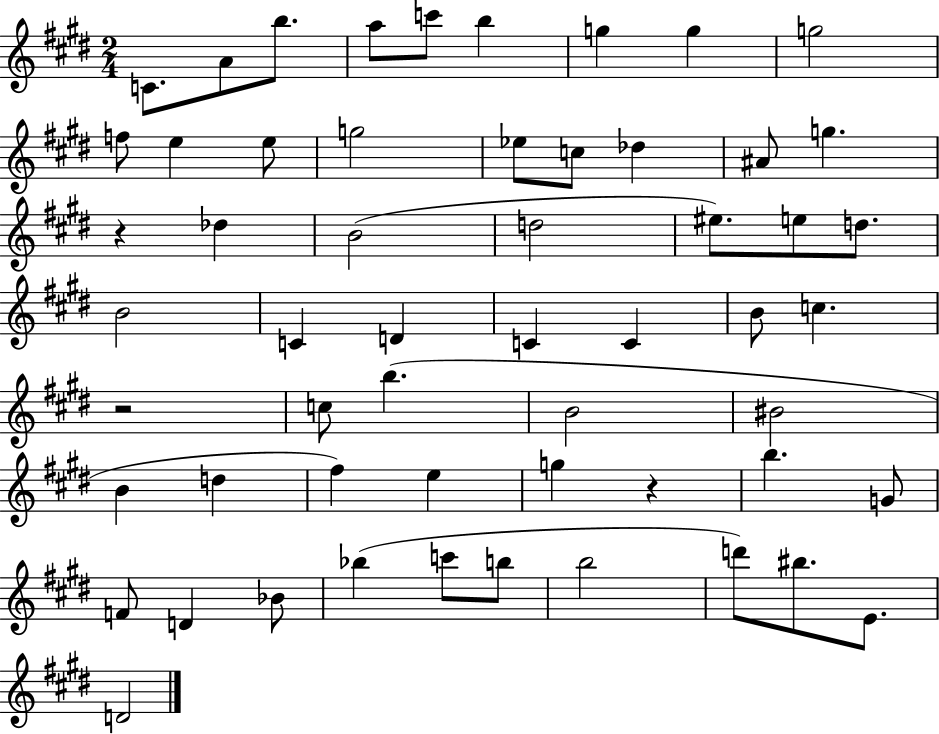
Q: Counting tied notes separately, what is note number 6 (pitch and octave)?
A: B5